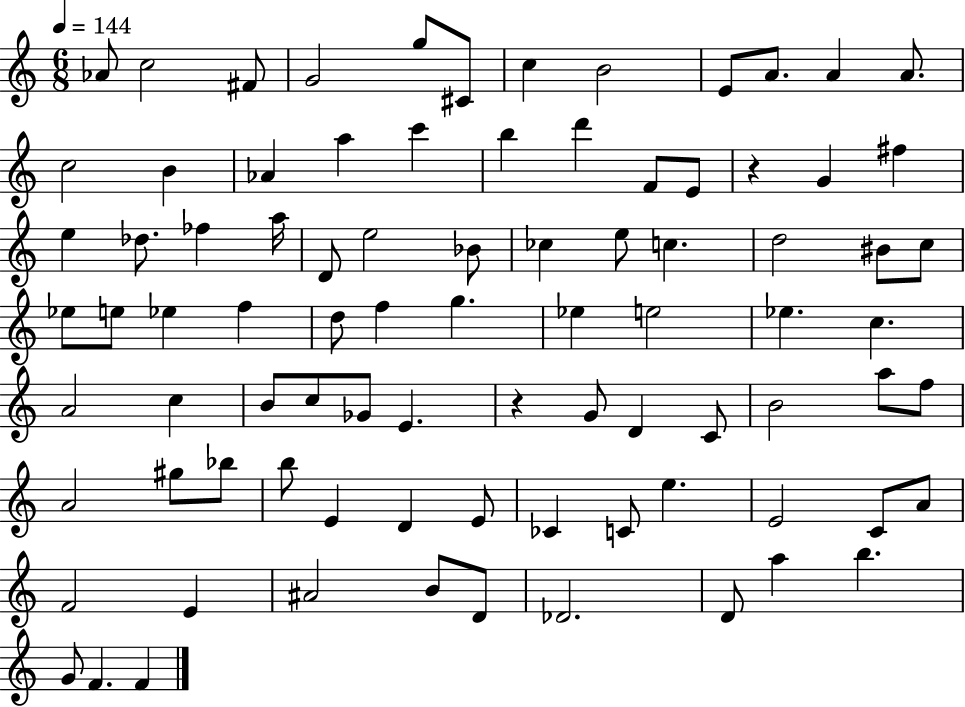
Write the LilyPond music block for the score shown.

{
  \clef treble
  \numericTimeSignature
  \time 6/8
  \key c \major
  \tempo 4 = 144
  aes'8 c''2 fis'8 | g'2 g''8 cis'8 | c''4 b'2 | e'8 a'8. a'4 a'8. | \break c''2 b'4 | aes'4 a''4 c'''4 | b''4 d'''4 f'8 e'8 | r4 g'4 fis''4 | \break e''4 des''8. fes''4 a''16 | d'8 e''2 bes'8 | ces''4 e''8 c''4. | d''2 bis'8 c''8 | \break ees''8 e''8 ees''4 f''4 | d''8 f''4 g''4. | ees''4 e''2 | ees''4. c''4. | \break a'2 c''4 | b'8 c''8 ges'8 e'4. | r4 g'8 d'4 c'8 | b'2 a''8 f''8 | \break a'2 gis''8 bes''8 | b''8 e'4 d'4 e'8 | ces'4 c'8 e''4. | e'2 c'8 a'8 | \break f'2 e'4 | ais'2 b'8 d'8 | des'2. | d'8 a''4 b''4. | \break g'8 f'4. f'4 | \bar "|."
}